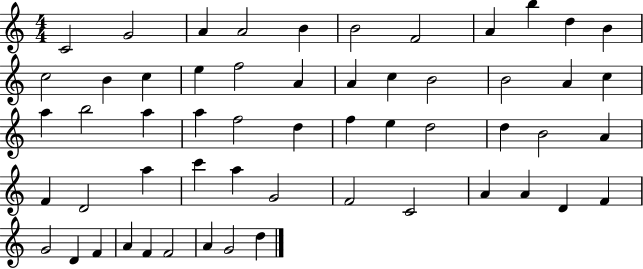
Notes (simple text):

C4/h G4/h A4/q A4/h B4/q B4/h F4/h A4/q B5/q D5/q B4/q C5/h B4/q C5/q E5/q F5/h A4/q A4/q C5/q B4/h B4/h A4/q C5/q A5/q B5/h A5/q A5/q F5/h D5/q F5/q E5/q D5/h D5/q B4/h A4/q F4/q D4/h A5/q C6/q A5/q G4/h F4/h C4/h A4/q A4/q D4/q F4/q G4/h D4/q F4/q A4/q F4/q F4/h A4/q G4/h D5/q